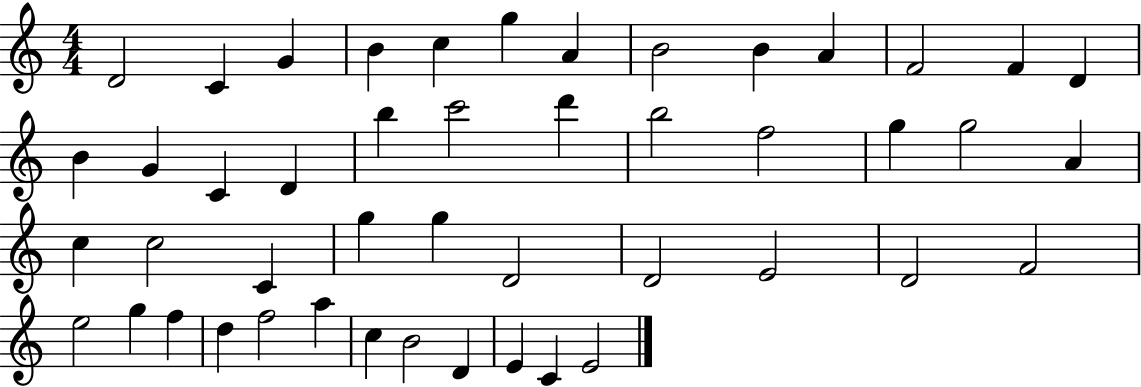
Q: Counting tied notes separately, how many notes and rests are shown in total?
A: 47